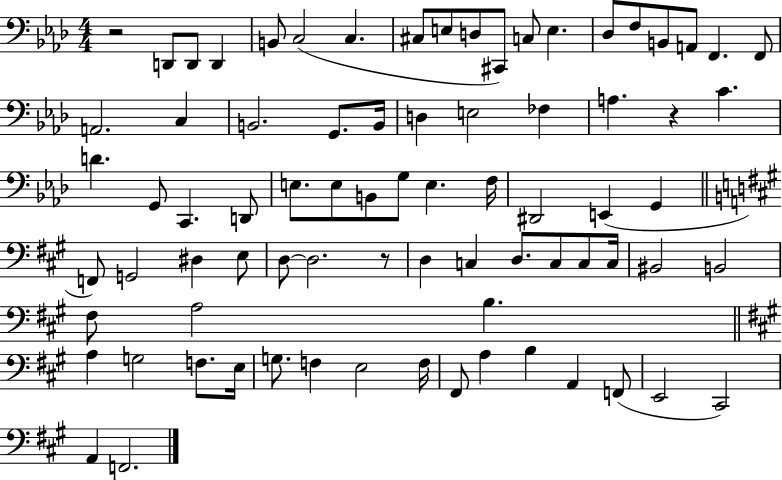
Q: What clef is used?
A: bass